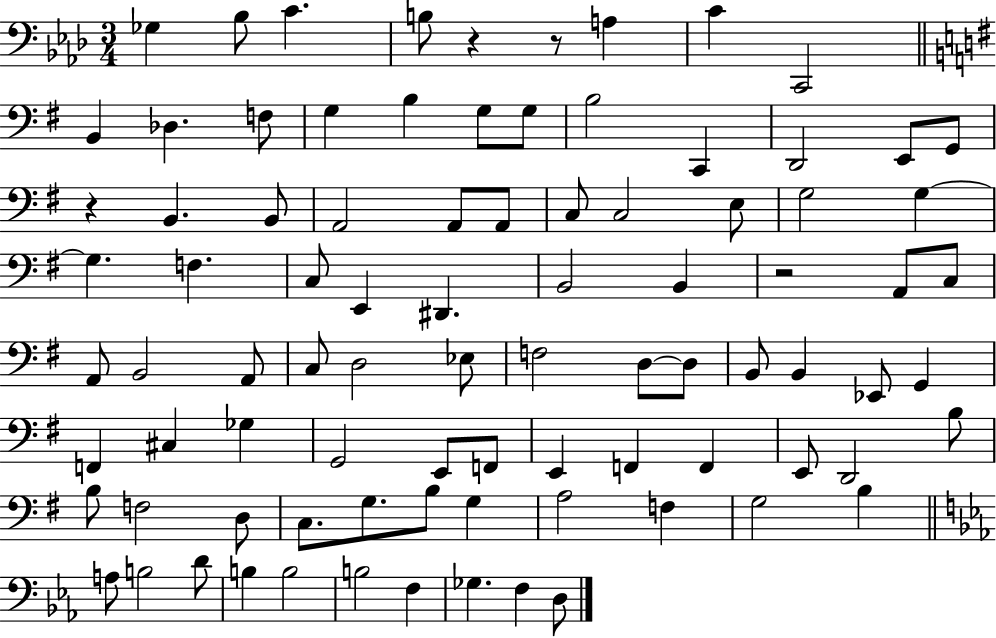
Gb3/q Bb3/e C4/q. B3/e R/q R/e A3/q C4/q C2/h B2/q Db3/q. F3/e G3/q B3/q G3/e G3/e B3/h C2/q D2/h E2/e G2/e R/q B2/q. B2/e A2/h A2/e A2/e C3/e C3/h E3/e G3/h G3/q G3/q. F3/q. C3/e E2/q D#2/q. B2/h B2/q R/h A2/e C3/e A2/e B2/h A2/e C3/e D3/h Eb3/e F3/h D3/e D3/e B2/e B2/q Eb2/e G2/q F2/q C#3/q Gb3/q G2/h E2/e F2/e E2/q F2/q F2/q E2/e D2/h B3/e B3/e F3/h D3/e C3/e. G3/e. B3/e G3/q A3/h F3/q G3/h B3/q A3/e B3/h D4/e B3/q B3/h B3/h F3/q Gb3/q. F3/q D3/e